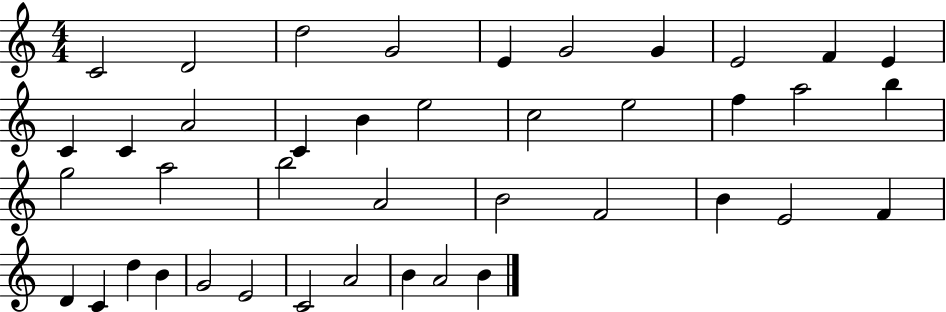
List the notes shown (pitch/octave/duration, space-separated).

C4/h D4/h D5/h G4/h E4/q G4/h G4/q E4/h F4/q E4/q C4/q C4/q A4/h C4/q B4/q E5/h C5/h E5/h F5/q A5/h B5/q G5/h A5/h B5/h A4/h B4/h F4/h B4/q E4/h F4/q D4/q C4/q D5/q B4/q G4/h E4/h C4/h A4/h B4/q A4/h B4/q